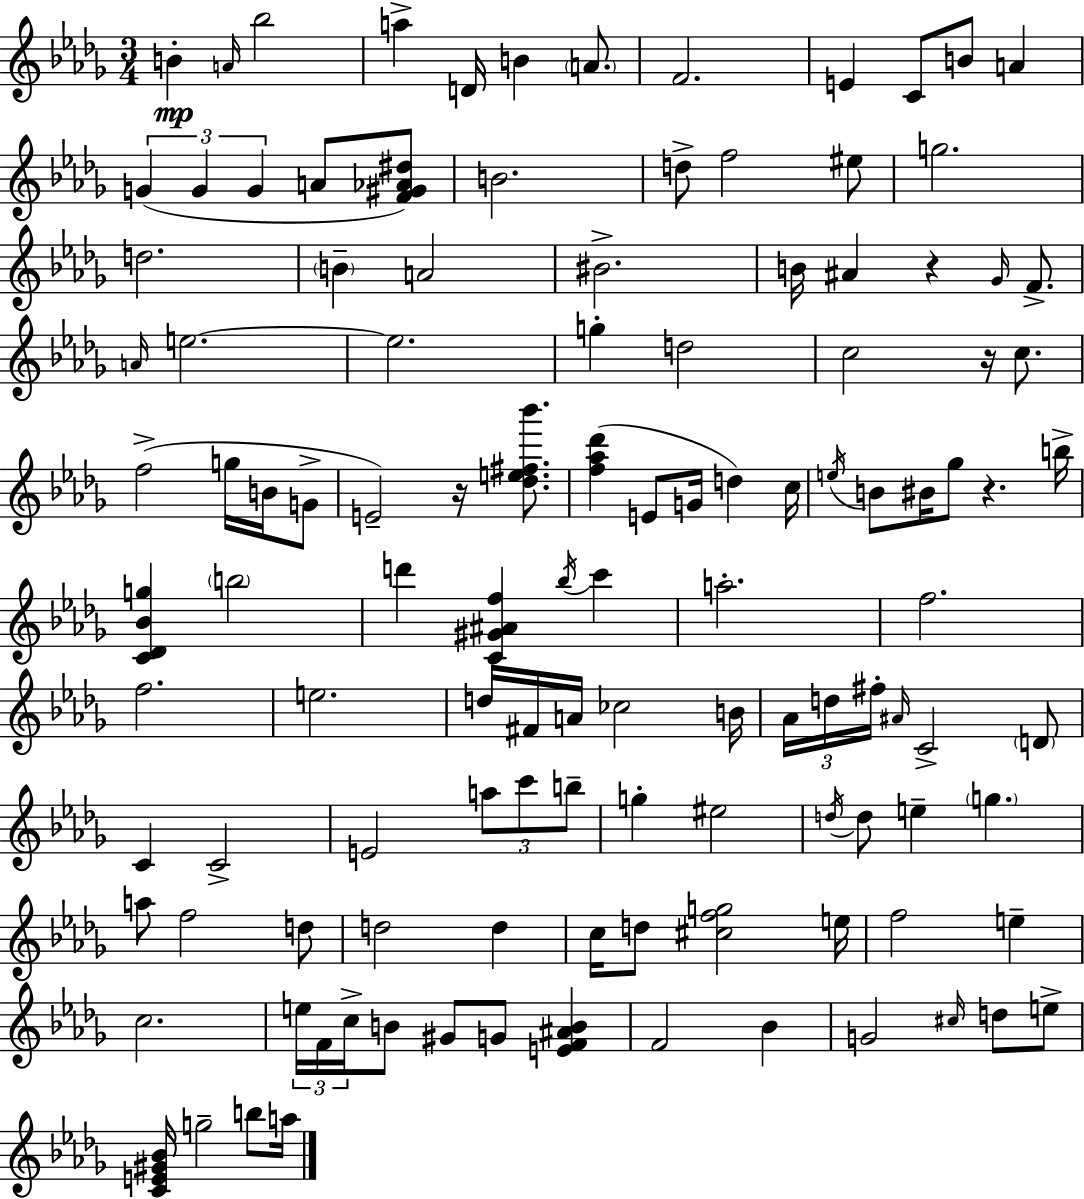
{
  \clef treble
  \numericTimeSignature
  \time 3/4
  \key bes \minor
  b'4-.\mp \grace { a'16 } bes''2 | a''4-> d'16 b'4 \parenthesize a'8. | f'2. | e'4 c'8 b'8 a'4 | \break \tuplet 3/2 { g'4( g'4 g'4 } a'8 <f' gis' aes' dis''>8) | b'2. | d''8-> f''2 eis''8 | g''2. | \break d''2. | \parenthesize b'4-- a'2 | bis'2.-> | b'16 ais'4 r4 \grace { ges'16 } f'8.-> | \break \grace { a'16 } e''2.~ | e''2. | g''4-. d''2 | c''2 r16 c''8. | \break f''2->( g''16 b'16 g'8-> | e'2--) r16 <des'' e'' fis'' bes'''>8. | <f'' aes'' des'''>4( e'8 g'16 d''4) c''16 | \acciaccatura { e''16 } b'8 bis'16 ges''8 r4. b''16-> | \break <c' des' bes' g''>4 \parenthesize b''2 | d'''4 <c' gis' ais' f''>4 \acciaccatura { bes''16 } c'''4 | a''2.-. | f''2. | \break f''2. | e''2. | d''16 fis'16 a'16 ces''2 b'16 | \tuplet 3/2 { aes'16 d''16 fis''16-. } \grace { ais'16 } c'2-> \parenthesize d'8 | \break c'4 c'2-> | e'2 \tuplet 3/2 { a''8 c'''8 b''8-- } | g''4-. eis''2 | \acciaccatura { d''16 } d''8 e''4-- \parenthesize g''4. | \break a''8 f''2 d''8 | d''2 d''4 | c''16 d''8 <cis'' f'' g''>2 e''16 | f''2 e''4-- | \break c''2. | \tuplet 3/2 { e''16 f'16 c''16-> } b'8 gis'8 g'8 <e' f' ais' b'>4 | f'2 bes'4 | g'2 \grace { cis''16 } d''8 e''8-> | \break <c' e' gis' bes'>16 g''2-- b''8 a''16 | \bar "|."
}